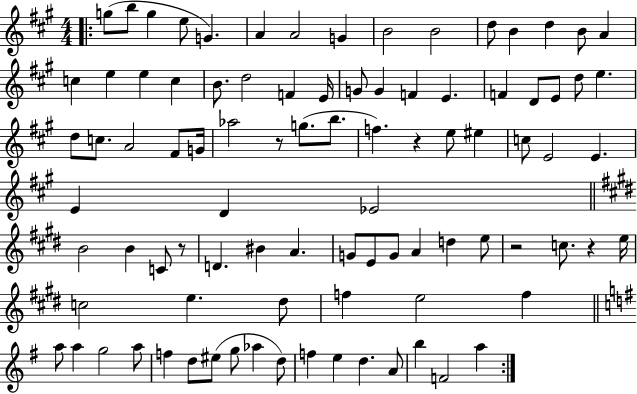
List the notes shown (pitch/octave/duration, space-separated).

G5/e B5/e G5/q E5/e G4/q. A4/q A4/h G4/q B4/h B4/h D5/e B4/q D5/q B4/e A4/q C5/q E5/q E5/q C5/q B4/e. D5/h F4/q E4/s G4/e G4/q F4/q E4/q. F4/q D4/e E4/e D5/e E5/q. D5/e C5/e. A4/h F#4/e G4/s Ab5/h R/e G5/e. B5/e. F5/q. R/q E5/e E#5/q C5/e E4/h E4/q. E4/q D4/q Eb4/h B4/h B4/q C4/e R/e D4/q. B#4/q A4/q. G4/e E4/e G4/e A4/q D5/q E5/e R/h C5/e. R/q E5/s C5/h E5/q. D#5/e F5/q E5/h F5/q A5/e A5/q G5/h A5/e F5/q D5/e E#5/e G5/e Ab5/q D5/e F5/q E5/q D5/q. A4/e B5/q F4/h A5/q